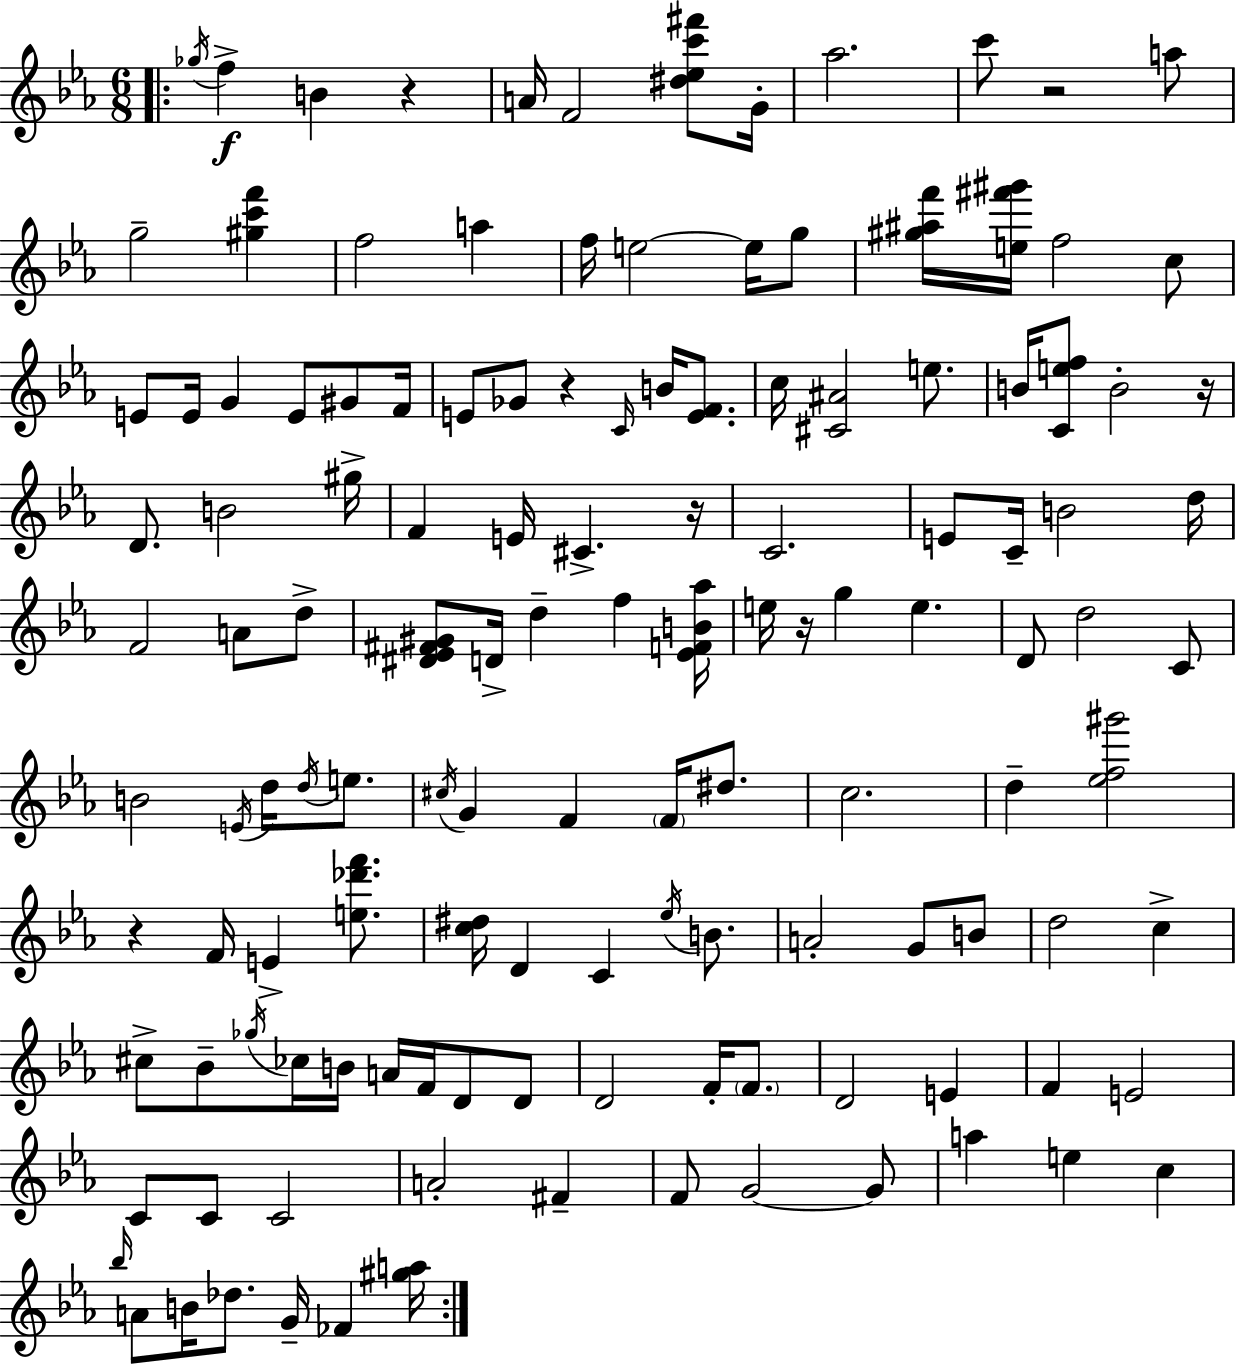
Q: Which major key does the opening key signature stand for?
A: Eb major